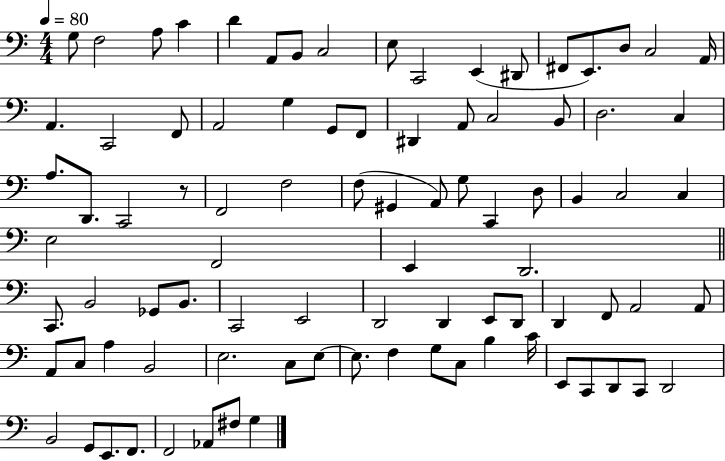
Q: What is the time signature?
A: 4/4